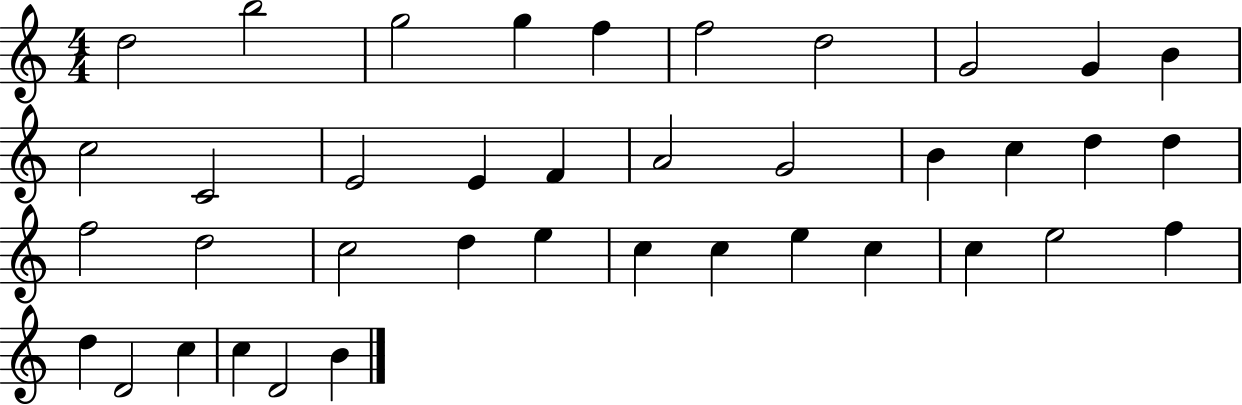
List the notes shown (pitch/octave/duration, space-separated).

D5/h B5/h G5/h G5/q F5/q F5/h D5/h G4/h G4/q B4/q C5/h C4/h E4/h E4/q F4/q A4/h G4/h B4/q C5/q D5/q D5/q F5/h D5/h C5/h D5/q E5/q C5/q C5/q E5/q C5/q C5/q E5/h F5/q D5/q D4/h C5/q C5/q D4/h B4/q